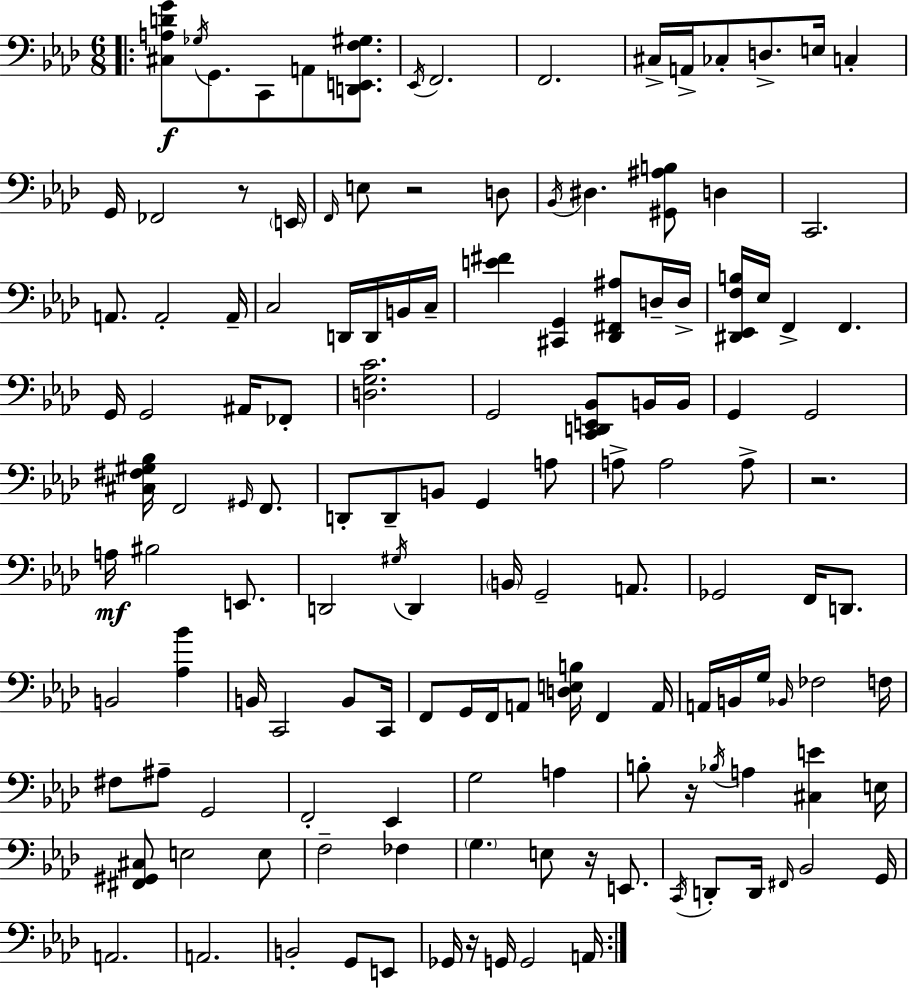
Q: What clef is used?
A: bass